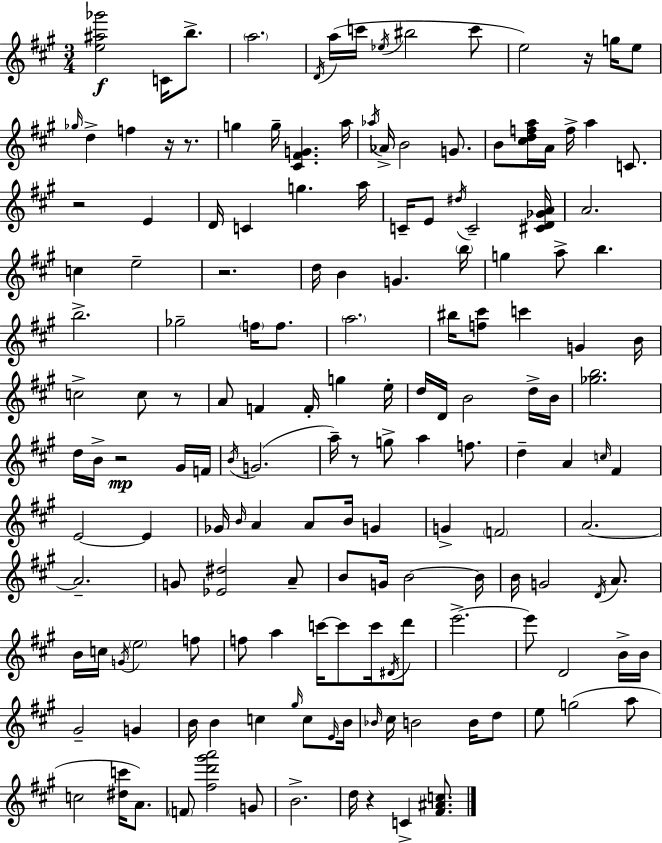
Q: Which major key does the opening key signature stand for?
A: A major